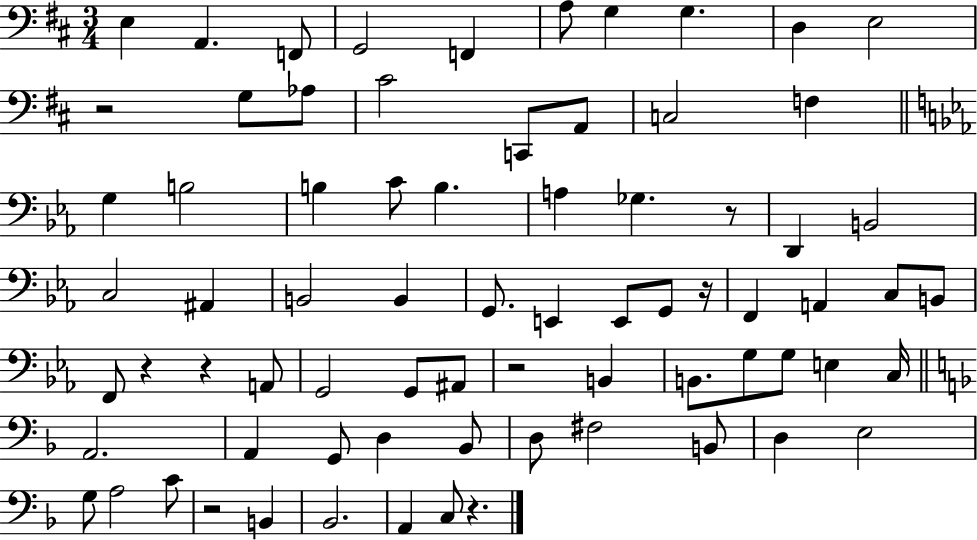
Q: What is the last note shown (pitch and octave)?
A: C3